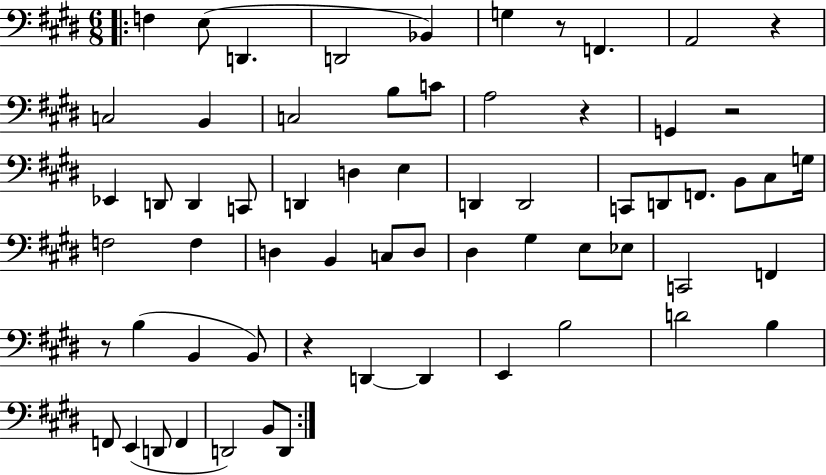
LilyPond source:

{
  \clef bass
  \numericTimeSignature
  \time 6/8
  \key e \major
  \repeat volta 2 { \bar ".|:" f4 e8( d,4. | d,2 bes,4) | g4 r8 f,4. | a,2 r4 | \break c2 b,4 | c2 b8 c'8 | a2 r4 | g,4 r2 | \break ees,4 d,8 d,4 c,8 | d,4 d4 e4 | d,4 d,2 | c,8 d,8 f,8. b,8 cis8 g16 | \break f2 f4 | d4 b,4 c8 d8 | dis4 gis4 e8 ees8 | c,2 f,4 | \break r8 b4( b,4 b,8) | r4 d,4~ d,4 | e,4 b2 | d'2 b4 | \break f,8 e,4( d,8 f,4 | d,2) b,8 d,8 | }
}